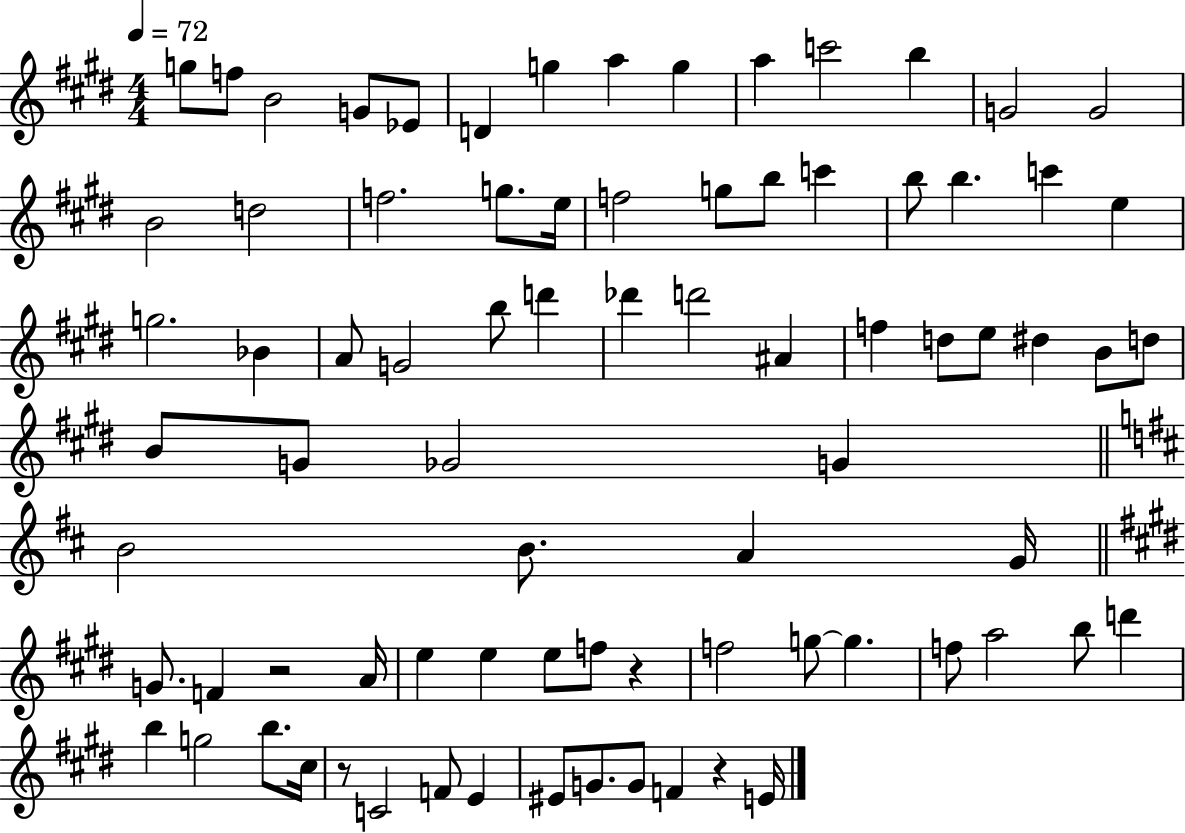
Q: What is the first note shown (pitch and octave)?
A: G5